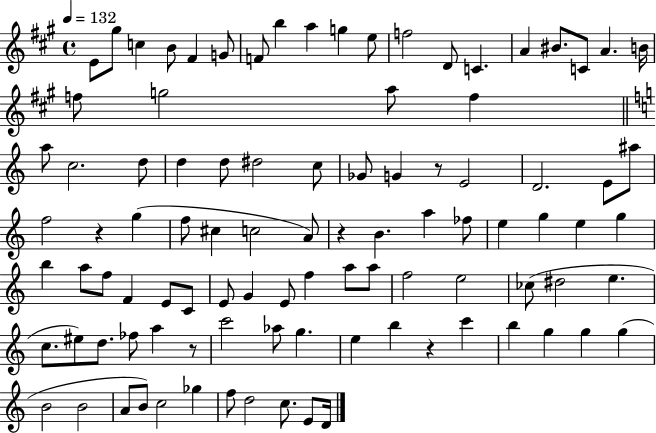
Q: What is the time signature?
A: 4/4